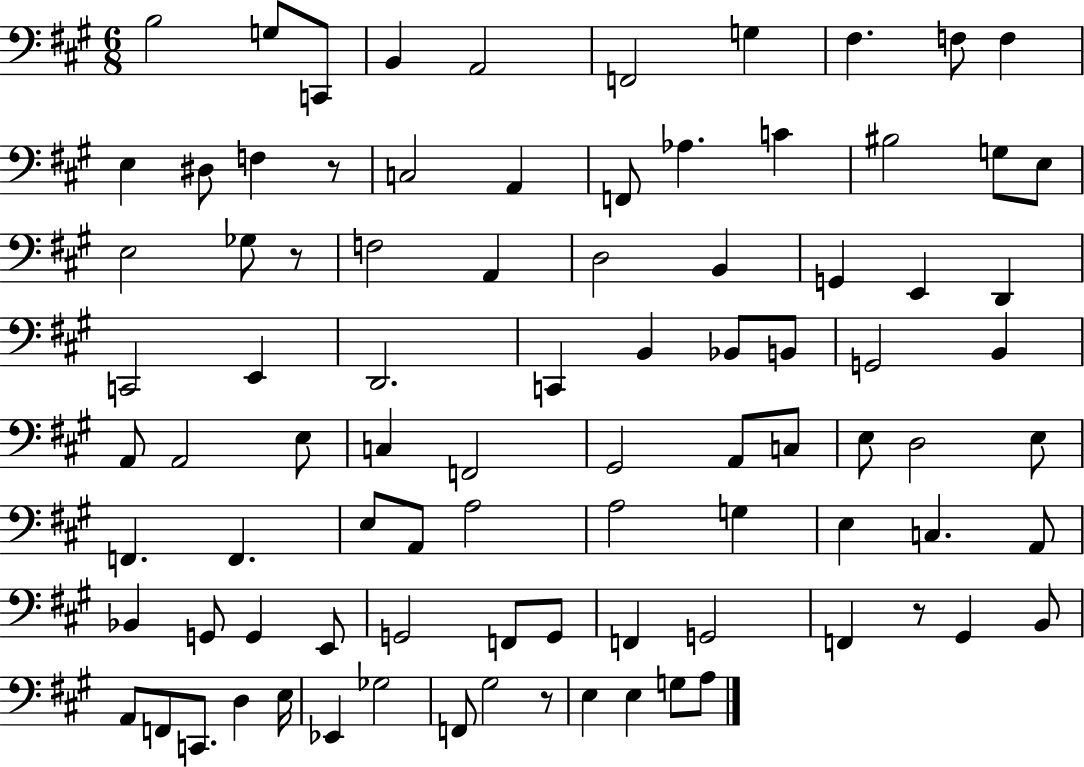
X:1
T:
M:6/8
L:1/8
K:A clef=bass
B,4 =G, =C,, | B,,2 A,,4 | =F,,4 =G,2 | F,3 =F, =F,2 |
E,2 ^D, =F,2 z | =C,4 A,,2 | =F,, _A,3 =C2 | ^B,4 =G, E, |
E,4 _G, z | =F,4 A,,2 | D,4 B,,2 | =G,,2 E,,2 D,,2 |
=C,,4 E,,2 | D,,6 | =C,,2 B,,2 _B,, =B,, | =G,,4 B,,2 |
A,, A,,4 E, | =C,2 =F,,4 | G,,4 A,, =C, | E, D,4 E, |
=F,,3 =F,,3 | E, A,, A,4 | A,4 =G,2 | E,2 =C,3 A,, |
_B,,2 =G,, =G,,2 E,, | =G,,4 =F,, =G,, | =F,,2 =G,,4 | =F,,2 z G,,2 B,, |
A,, =F,, =C,,3/2 D,2 E,/2 | _E,,2 _G,4 | =F,, G,4 z | E,2 E,2 =G, A, |]